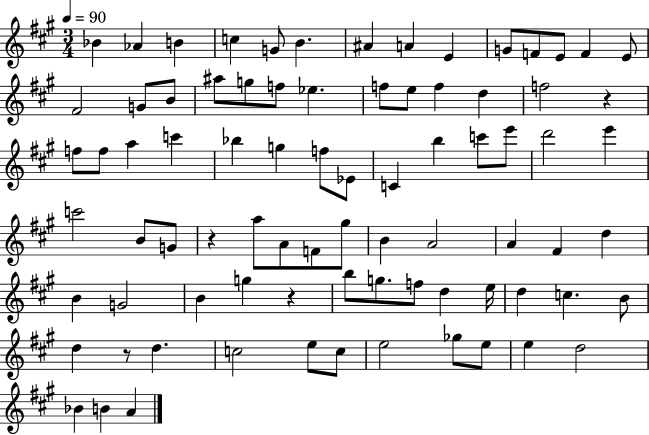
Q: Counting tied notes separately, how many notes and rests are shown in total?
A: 81